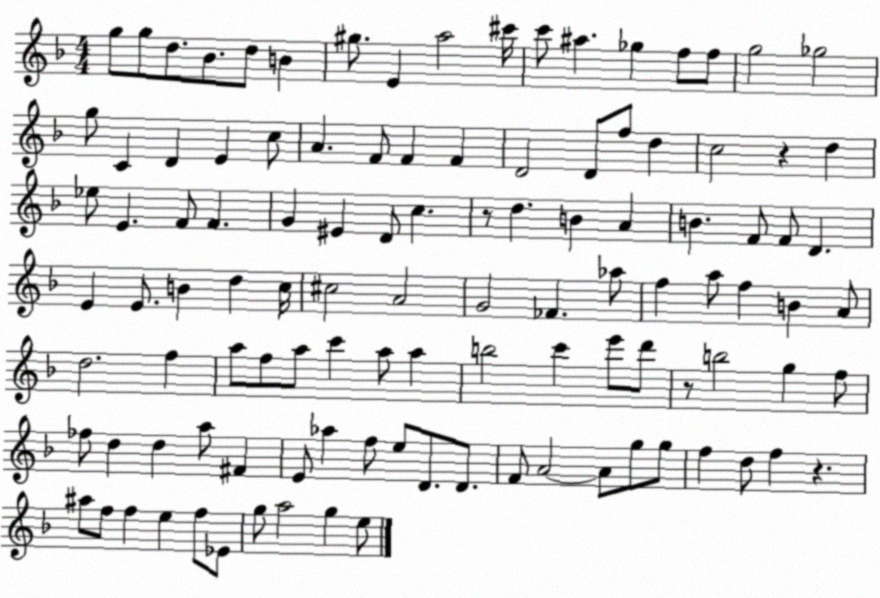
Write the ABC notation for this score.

X:1
T:
M:4/4
L:1/8
K:F
g g d3/2 B3/2 d =B2 | ^g3/2 E2 a4 ^c'/2 | c' ^a3 _g2 f f | g4 _g4 |
g C2 D2 E2 c | A3 F F2 F2 | D4 D f d2 | c4 z2 d2 |
_e =E3 F F3 | G2 ^E2 D c3 | z d3 =B2 A2 | =B3 F F D3 |
E2 E3/2 =B2 d2 c/2 | ^c4 A4 | G4 _F3 _a | f2 a f2 =B2 A |
d6 f2 | a f a c'2 a a2 | =b4 c'2 e' d' | z =b4 g2 f |
_f d2 d2 a ^F2 | E _a2 f e D3/2 D3/2 | F A4- A g g | f2 d f2 z3 |
^a f f2 e2 f _E | g a4 g2 e |]